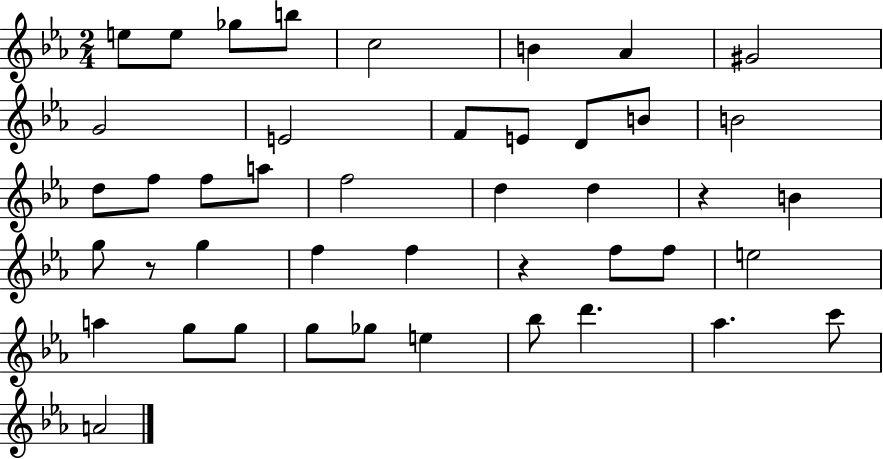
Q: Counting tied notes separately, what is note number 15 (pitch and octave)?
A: B4